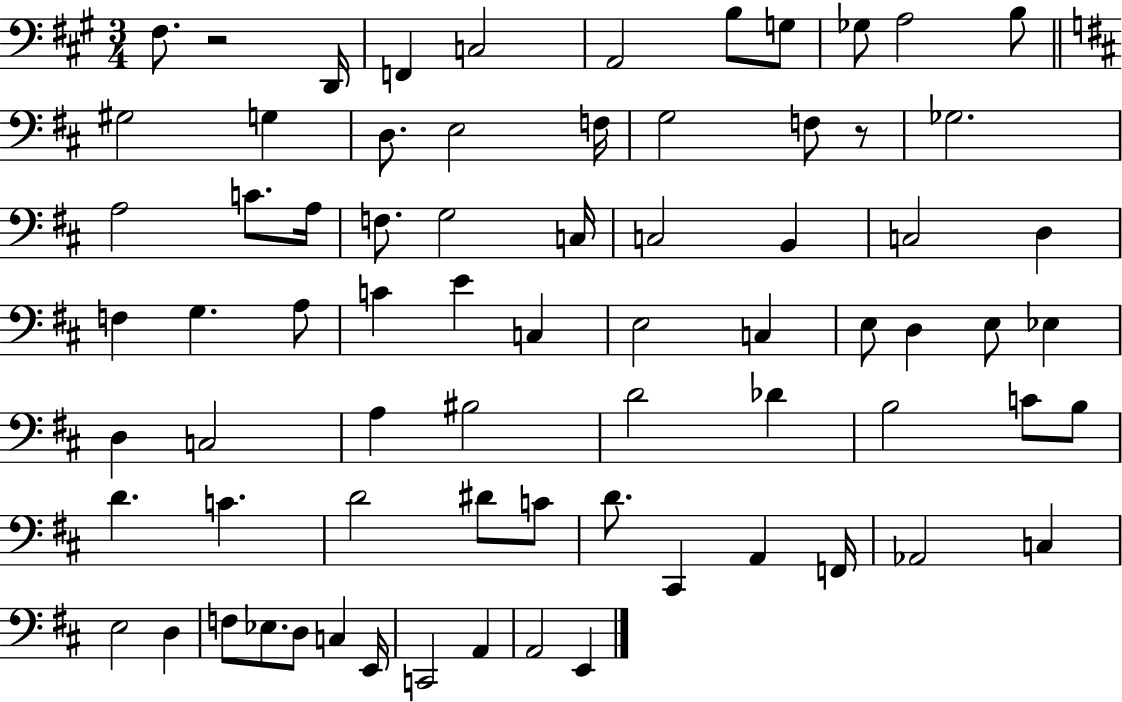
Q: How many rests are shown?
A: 2